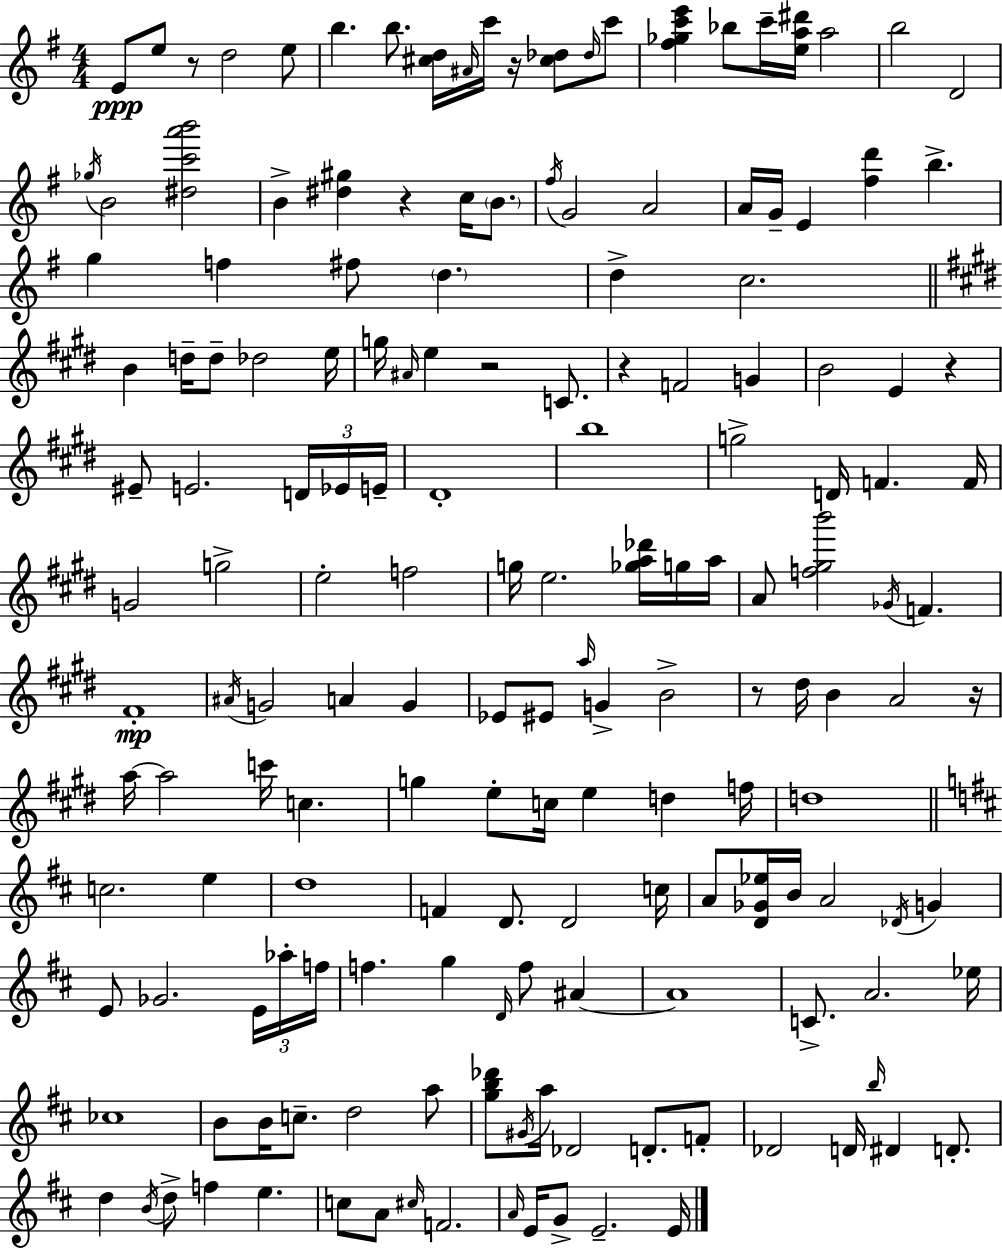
{
  \clef treble
  \numericTimeSignature
  \time 4/4
  \key e \minor
  e'8\ppp e''8 r8 d''2 e''8 | b''4. b''8. <cis'' d''>16 \grace { ais'16 } c'''16 r16 <cis'' des''>8 \grace { des''16 } c'''8 | <fis'' ges'' c''' e'''>4 bes''8 c'''16-- <e'' a'' dis'''>16 a''2 | b''2 d'2 | \break \acciaccatura { ges''16 } b'2 <dis'' c''' a''' b'''>2 | b'4-> <dis'' gis''>4 r4 c''16 \parenthesize b'8. | \acciaccatura { fis''16 } g'2 a'2 | a'16 g'16-- e'4 <fis'' d'''>4 b''4.-> | \break g''4 f''4 fis''8 \parenthesize d''4. | d''4-> c''2. | \bar "||" \break \key e \major b'4 d''16-- d''8-- des''2 e''16 | g''16 \grace { ais'16 } e''4 r2 c'8. | r4 f'2 g'4 | b'2 e'4 r4 | \break eis'8-- e'2. \tuplet 3/2 { d'16 ees'16 e'16-- } | dis'1-. | b''1 | g''2-> d'16 f'4. f'16 | \break g'2 g''2-> | e''2-. f''2 | g''16 e''2. <ges'' a'' des'''>16 g''16 a''16 | a'8 <f'' gis'' b'''>2 \acciaccatura { ges'16 } f'4. | \break fis'1-.\mp | \acciaccatura { ais'16 } g'2 a'4 g'4 | ees'8 eis'8 \grace { a''16 } g'4-> b'2-> | r8 dis''16 b'4 a'2 r16 | \break a''16~ a''2 c'''16 c''4. | g''4 e''8-. c''16 e''4 d''4 f''16 | d''1 | \bar "||" \break \key d \major c''2. e''4 | d''1 | f'4 d'8. d'2 c''16 | a'8 <d' ges' ees''>16 b'16 a'2 \acciaccatura { des'16 } g'4 | \break e'8 ges'2. \tuplet 3/2 { e'16 aes''16-. f''16 } | f''4. g''4 \grace { d'16 } f''8 ais'4~ | ais'1 | c'8.-> a'2. ees''16 | \break ces''1 | b'8 b'16 c''8.-- d''2 a''8 | <g'' b'' des'''>8 \acciaccatura { gis'16 } a''16 des'2 d'8.-. f'8-. | des'2 d'16 \grace { b''16 } dis'4 d'8.-. | \break d''4 \acciaccatura { b'16 } d''8-> f''4 e''4. | c''8 a'8 \grace { cis''16 } f'2. | \grace { a'16 } e'16 g'8-> e'2.-- e'16 | \bar "|."
}